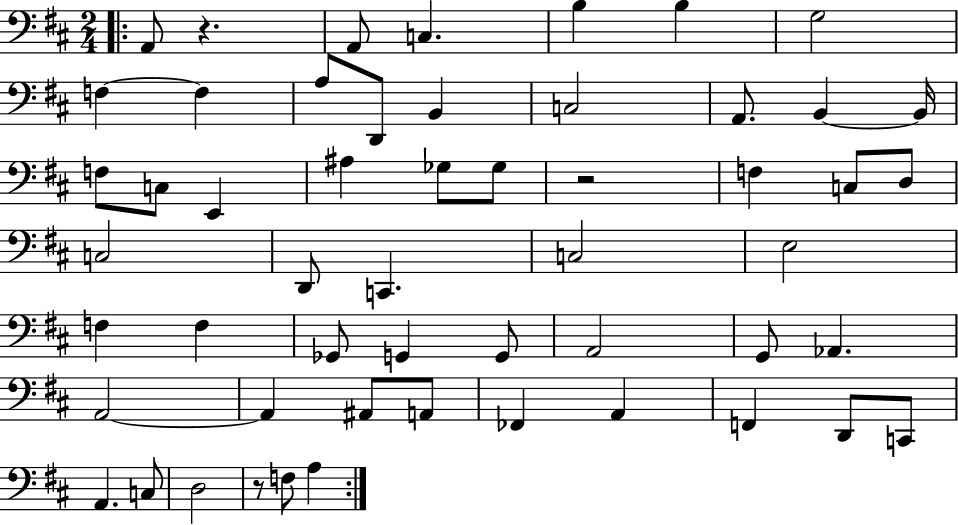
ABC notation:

X:1
T:
M:2/4
L:1/8
K:D clef=bass
|: A,, z3 | A,, =C,3 | B,2 B,2 | G,4 |
=F,2- =F,2 | A, D,, B,,2 | =C,4 | A,,3/2 B,,2- B,,/2 |
=F, =C, E,,2 | ^A,2 _G, _G, | z4 | =F,2 =C, D, |
=C,4 | D,, =C,,3 | =C,4 | E,4 |
=F,2 =F,2 | _G,, =G,,2 =G,, | A,,4 | G,, _A,,3 |
A,,4- | A,,2 ^A,, =A,, | _F,,2 A,,2 | =F,,2 D,, =C,, |
A,,3 =C, | D,4 | z =F, A,2 :|